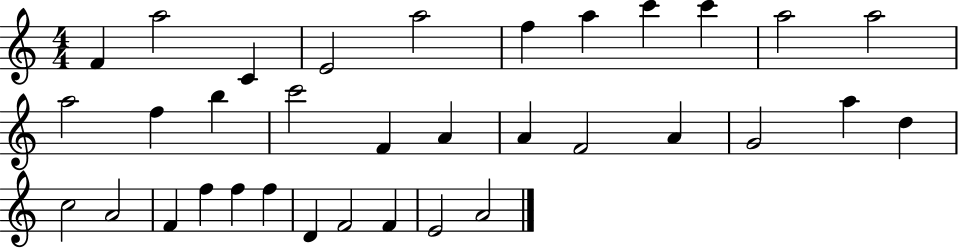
F4/q A5/h C4/q E4/h A5/h F5/q A5/q C6/q C6/q A5/h A5/h A5/h F5/q B5/q C6/h F4/q A4/q A4/q F4/h A4/q G4/h A5/q D5/q C5/h A4/h F4/q F5/q F5/q F5/q D4/q F4/h F4/q E4/h A4/h